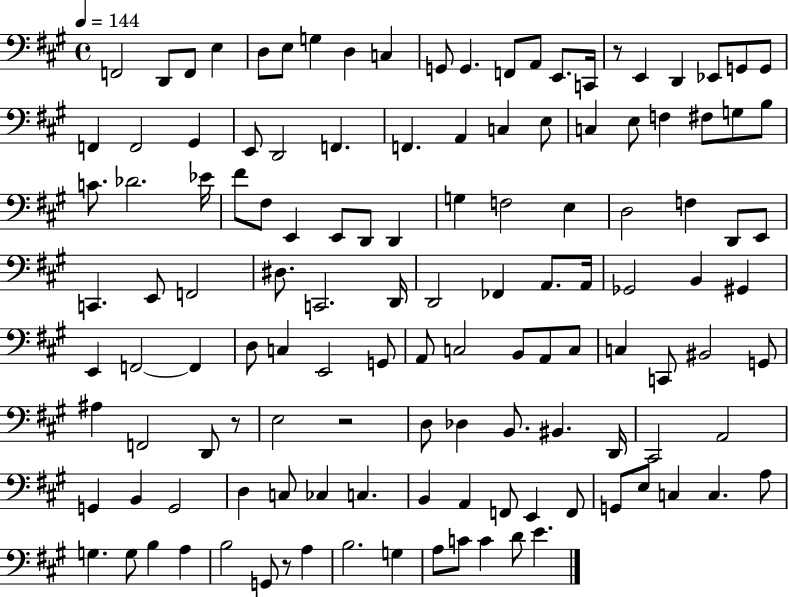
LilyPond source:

{
  \clef bass
  \time 4/4
  \defaultTimeSignature
  \key a \major
  \tempo 4 = 144
  f,2 d,8 f,8 e4 | d8 e8 g4 d4 c4 | g,8 g,4. f,8 a,8 e,8. c,16 | r8 e,4 d,4 ees,8 g,8 g,8 | \break f,4 f,2 gis,4 | e,8 d,2 f,4. | f,4. a,4 c4 e8 | c4 e8 f4 fis8 g8 b8 | \break c'8. des'2. ees'16 | fis'8 fis8 e,4 e,8 d,8 d,4 | g4 f2 e4 | d2 f4 d,8 e,8 | \break c,4. e,8 f,2 | dis8. c,2. d,16 | d,2 fes,4 a,8. a,16 | ges,2 b,4 gis,4 | \break e,4 f,2~ f,4 | d8 c4 e,2 g,8 | a,8 c2 b,8 a,8 c8 | c4 c,8 bis,2 g,8 | \break ais4 f,2 d,8 r8 | e2 r2 | d8 des4 b,8. bis,4. d,16 | cis,2 a,2 | \break g,4 b,4 g,2 | d4 c8 ces4 c4. | b,4 a,4 f,8 e,4 f,8 | g,8 e8 c4 c4. a8 | \break g4. g8 b4 a4 | b2 g,8 r8 a4 | b2. g4 | a8 c'8 c'4 d'8 e'4. | \break \bar "|."
}